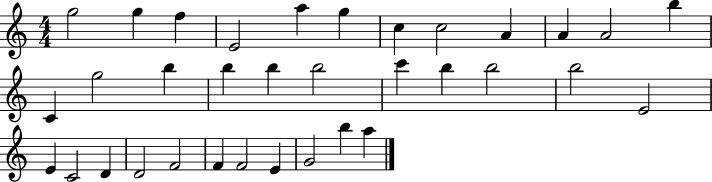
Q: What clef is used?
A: treble